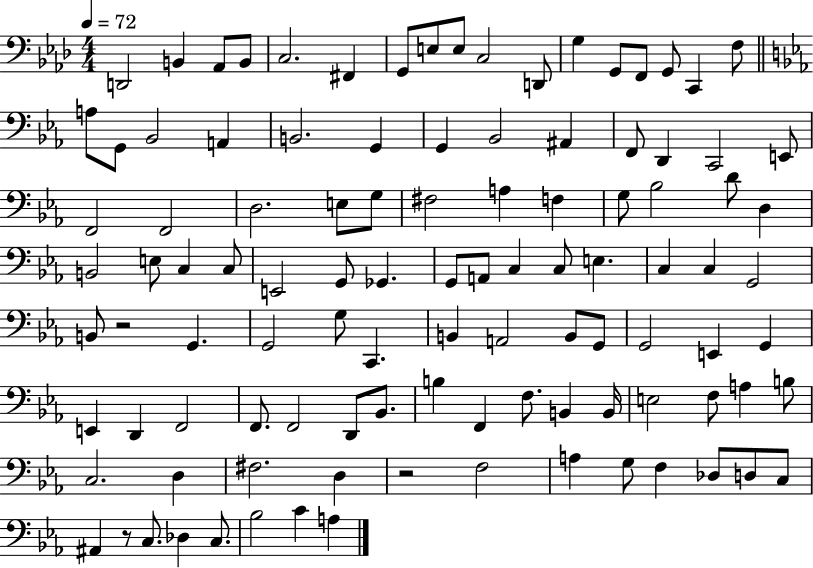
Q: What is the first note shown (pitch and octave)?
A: D2